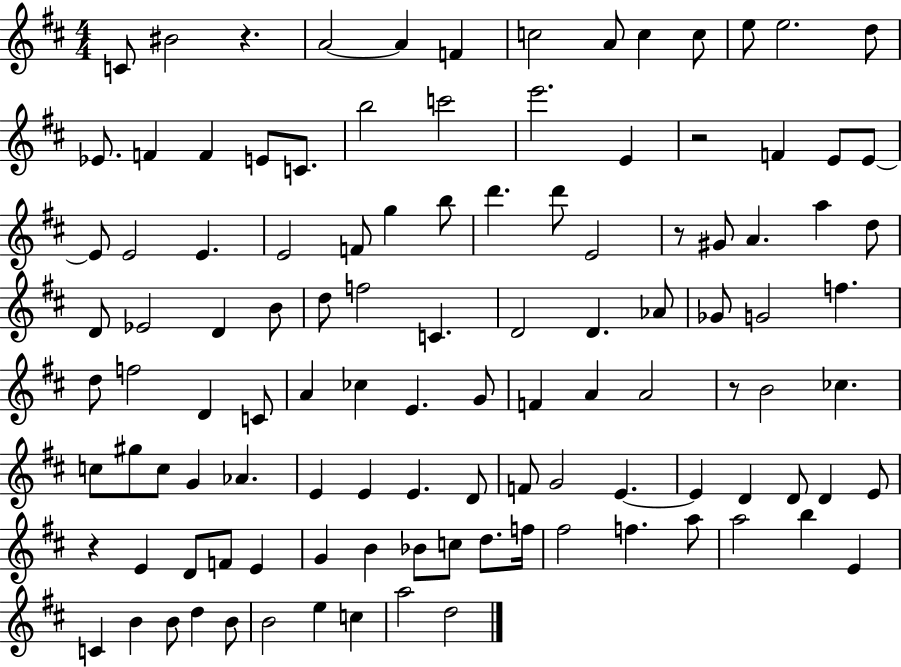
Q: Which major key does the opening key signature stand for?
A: D major